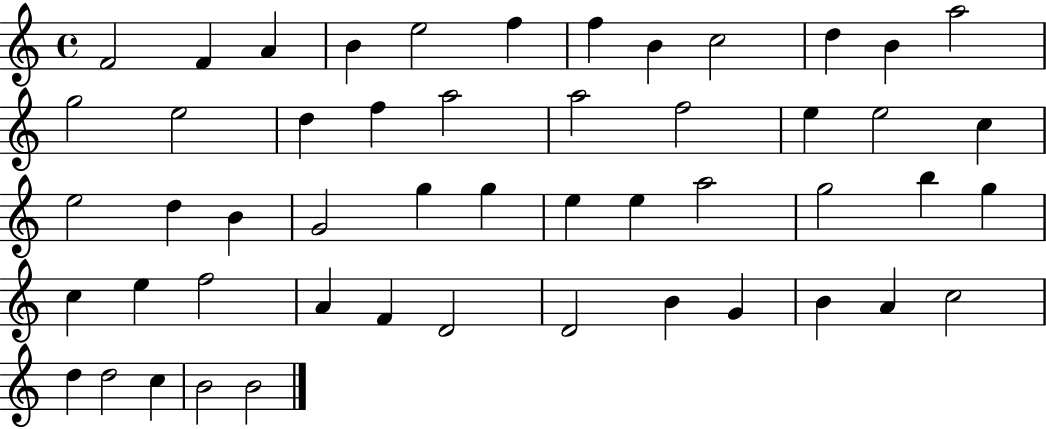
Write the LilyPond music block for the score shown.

{
  \clef treble
  \time 4/4
  \defaultTimeSignature
  \key c \major
  f'2 f'4 a'4 | b'4 e''2 f''4 | f''4 b'4 c''2 | d''4 b'4 a''2 | \break g''2 e''2 | d''4 f''4 a''2 | a''2 f''2 | e''4 e''2 c''4 | \break e''2 d''4 b'4 | g'2 g''4 g''4 | e''4 e''4 a''2 | g''2 b''4 g''4 | \break c''4 e''4 f''2 | a'4 f'4 d'2 | d'2 b'4 g'4 | b'4 a'4 c''2 | \break d''4 d''2 c''4 | b'2 b'2 | \bar "|."
}